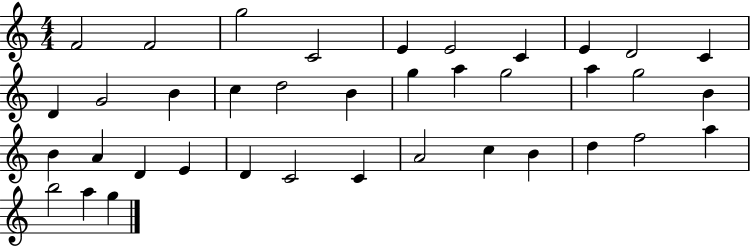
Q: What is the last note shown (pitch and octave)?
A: G5